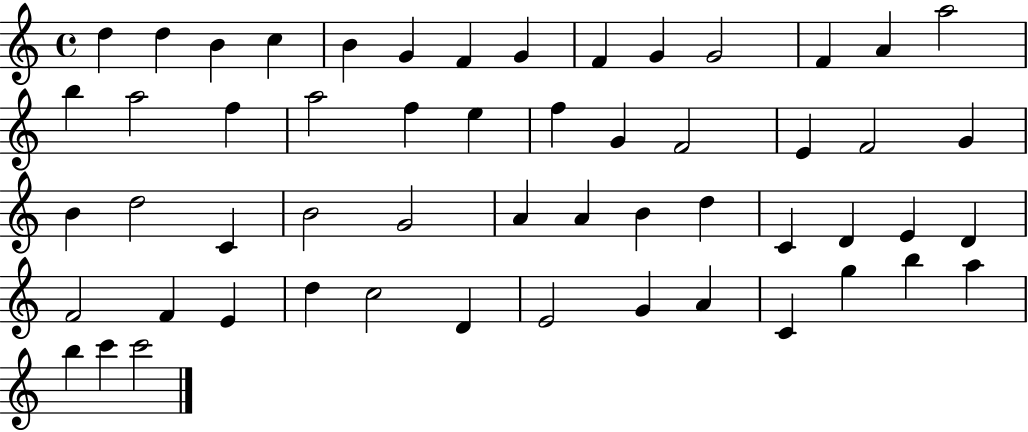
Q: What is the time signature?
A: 4/4